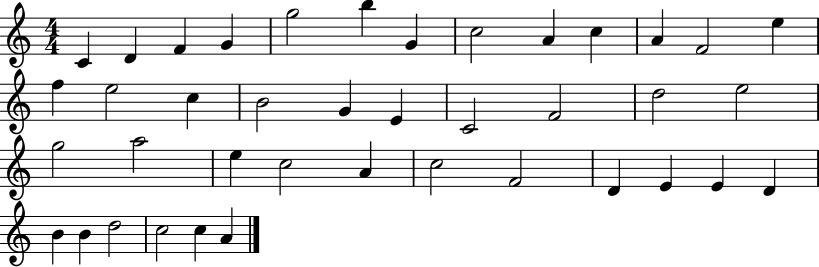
X:1
T:
M:4/4
L:1/8
K:C
C2 D2 F2 G2 | g4 b2 G2 | c4 A2 c2 | A2 F4 e2 |
f2 e4 c2 | B4 G2 E2 | C4 F4 | d4 e4 |
g4 a4 | e2 c4 A2 | c4 F4 | D2 E2 E2 D2 |
B2 B2 d4 | c4 c2 A2 |]